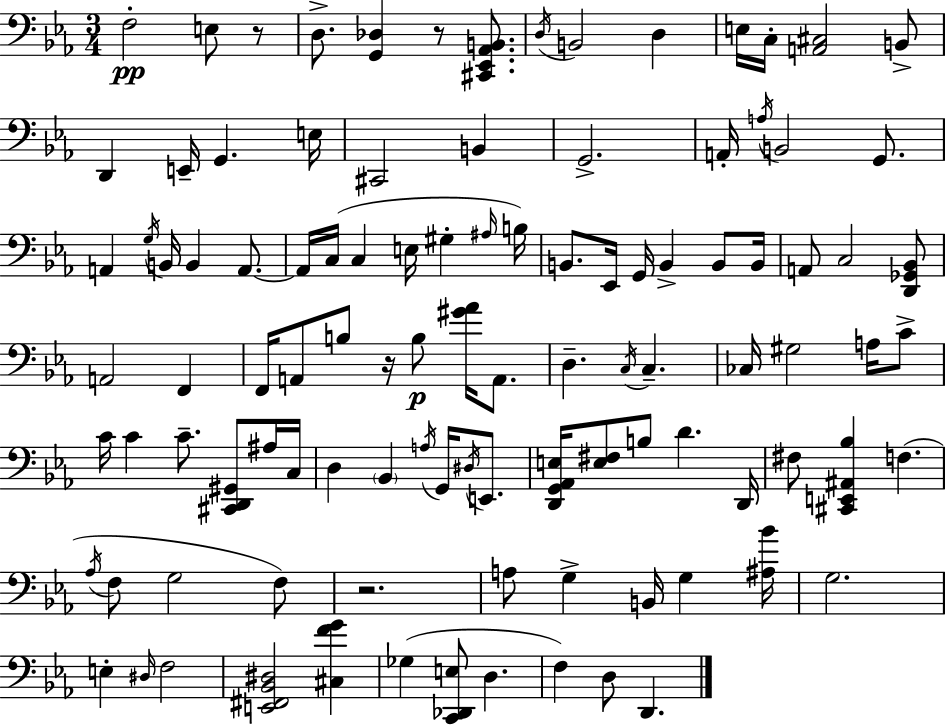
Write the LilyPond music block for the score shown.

{
  \clef bass
  \numericTimeSignature
  \time 3/4
  \key ees \major
  f2-.\pp e8 r8 | d8.-> <g, des>4 r8 <cis, ees, aes, b,>8. | \acciaccatura { d16 } b,2 d4 | e16 c16-. <a, cis>2 b,8-> | \break d,4 e,16-- g,4. e16 | cis,2 b,4 | g,2.-> | a,16-. \acciaccatura { a16 } b,2 g,8. | \break a,4 \acciaccatura { g16 } b,16 b,4 a,8.~ | a,16 c16( c4 e16 gis4-. \grace { ais16 } b16) | b,8. ees,16 g,16 b,4-> b,8 b,16 | a,8 c2 <d, ges, bes,>8 | \break a,2 f,4 | f,16 a,8 b8 r16 b8\p <gis' aes'>16 a,8. | d4.-- \acciaccatura { c16 } c4.-- | ces16 gis2 a16 c'8-> | \break c'16 c'4 c'8.-- <cis, d, gis,>8 ais16 c16 | d4 \parenthesize bes,4 \acciaccatura { a16 } g,16 \acciaccatura { dis16 } e,8. | <d, g, aes, e>16 <e fis>8 b8 d'4. d,16 | fis8 <cis, e, ais, bes>4 f4.( | \break \acciaccatura { aes16 } f8 g2 f8) | r2. | a8 g4-> b,16 g4 <ais bes'>16 | g2. | \break e4-. \grace { dis16 } f2 | <e, fis, bes, dis>2 <cis f' g'>4 | ges4( <c, des, e>8 d4. | f4) d8 d,4. | \break \bar "|."
}